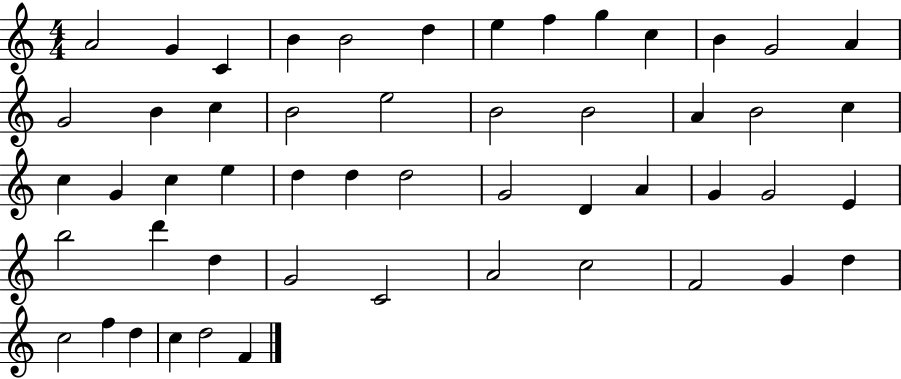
X:1
T:
M:4/4
L:1/8
K:C
A4 G2 C2 | B2 B4 d2 | e2 f2 g2 c2 | B2 G4 A2 |
G4 B2 c2 | B4 e4 | B4 B4 | A2 B4 c2 |
c2 G2 c2 e2 | d2 d2 d4 | G4 D2 A2 | G2 G4 E2 |
b4 d'2 d2 | G4 C4 | A4 c4 | F4 G2 d2 |
c4 f2 d2 | c2 d4 F2 |]